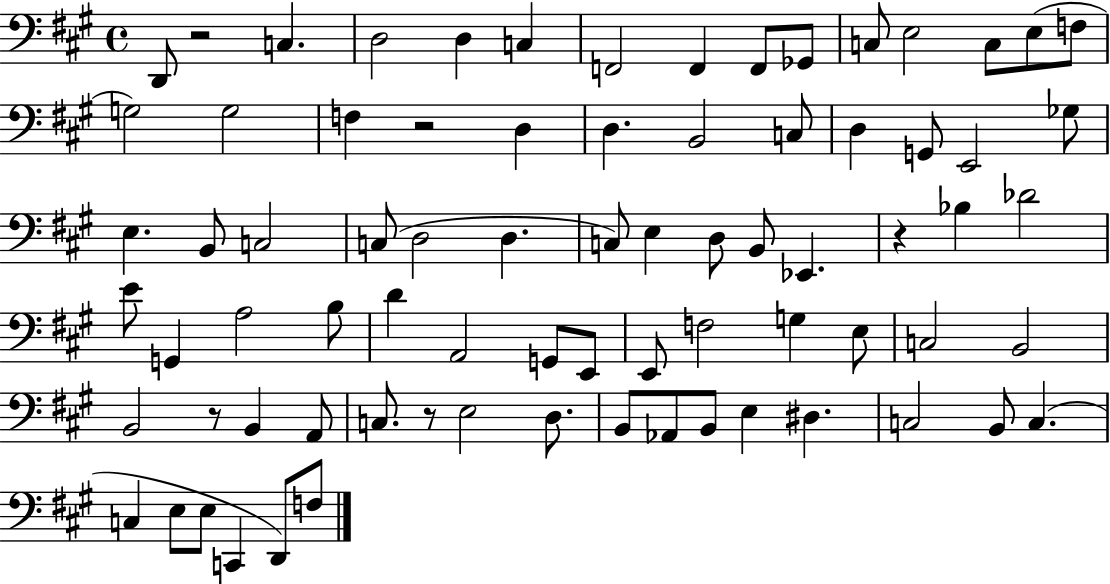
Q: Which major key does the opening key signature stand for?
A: A major